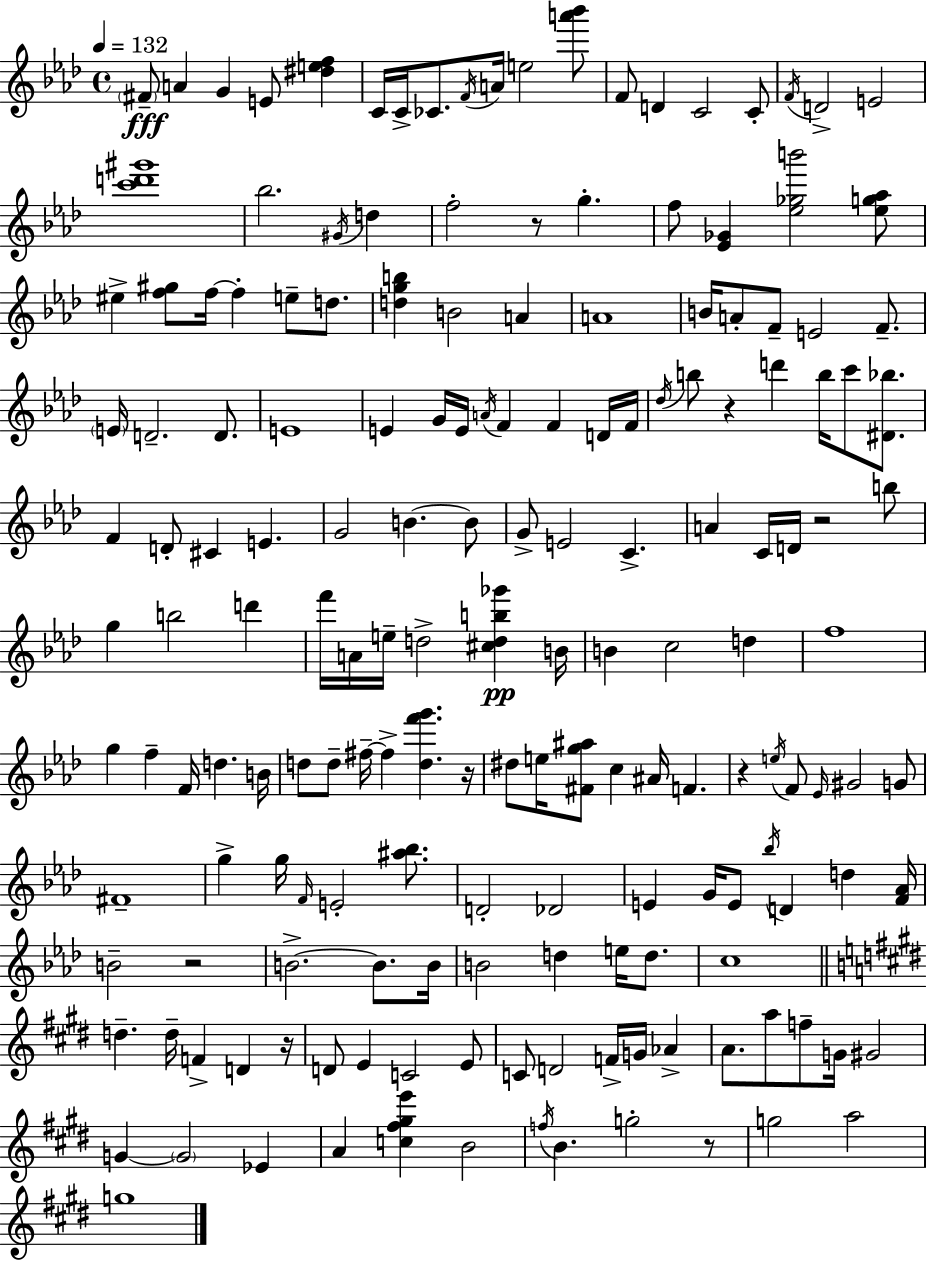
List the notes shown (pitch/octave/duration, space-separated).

F#4/e A4/q G4/q E4/e [D#5,E5,F5]/q C4/s C4/s Cb4/e. {F4/s} A4/s E5/h [A6,Bb6]/e F4/e D4/q C4/h C4/e {F4/s} D4/h E4/h [C6,D6,G#6]/w Bb5/h. {G#4/s} D5/q F5/h R/e G5/q. F5/e [Eb4,Gb4]/q [Eb5,Gb5,B6]/h [Eb5,G5,Ab5]/e E#5/q [F5,G#5]/e F5/s F5/q E5/e D5/e. [D5,G5,B5]/q B4/h A4/q A4/w B4/s A4/e F4/e E4/h F4/e. E4/s D4/h. D4/e. E4/w E4/q G4/s E4/s {A4/s} F4/q F4/q D4/s F4/s {Db5/s} B5/e R/q D6/q B5/s C6/e [D#4,Bb5]/e. F4/q D4/e C#4/q E4/q. G4/h B4/q. B4/e G4/e E4/h C4/q. A4/q C4/s D4/s R/h B5/e G5/q B5/h D6/q F6/s A4/s E5/s D5/h [C#5,D5,B5,Gb6]/q B4/s B4/q C5/h D5/q F5/w G5/q F5/q F4/s D5/q. B4/s D5/e D5/e F#5/s F#5/q [D5,F6,G6]/q. R/s D#5/e E5/s [F#4,G5,A#5]/e C5/q A#4/s F4/q. R/q {E5/s} F4/e {Eb4/s} G#4/h G4/e F#4/w G5/q G5/s {F4/s} E4/h [A#5,Bb5]/e. D4/h Db4/h E4/q G4/s E4/e {Bb5/s} D4/q D5/q [F4,Ab4]/s B4/h R/h B4/h. B4/e. B4/s B4/h D5/q E5/s D5/e. C5/w D5/q. D5/s F4/q D4/q R/s D4/e E4/q C4/h E4/e C4/e D4/h F4/s G4/s Ab4/q A4/e. A5/e F5/e G4/s G#4/h G4/q G4/h Eb4/q A4/q [C5,F#5,G#5,E6]/q B4/h {F5/s} B4/q. G5/h R/e G5/h A5/h G5/w